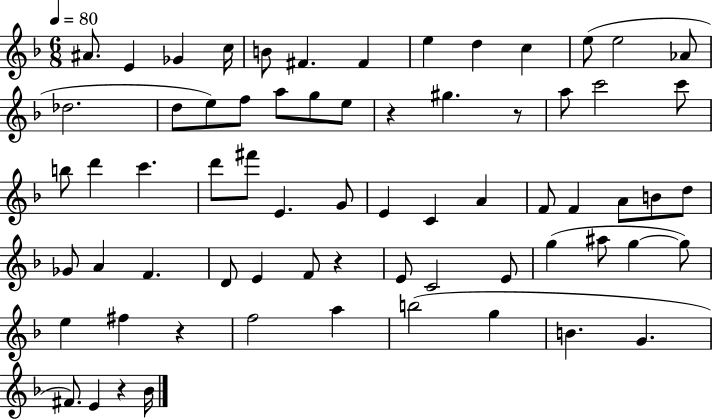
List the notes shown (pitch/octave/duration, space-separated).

A#4/e. E4/q Gb4/q C5/s B4/e F#4/q. F#4/q E5/q D5/q C5/q E5/e E5/h Ab4/e Db5/h. D5/e E5/e F5/e A5/e G5/e E5/e R/q G#5/q. R/e A5/e C6/h C6/e B5/e D6/q C6/q. D6/e F#6/e E4/q. G4/e E4/q C4/q A4/q F4/e F4/q A4/e B4/e D5/e Gb4/e A4/q F4/q. D4/e E4/q F4/e R/q E4/e C4/h E4/e G5/q A#5/e G5/q G5/e E5/q F#5/q R/q F5/h A5/q B5/h G5/q B4/q. G4/q. F#4/e. E4/q R/q Bb4/s